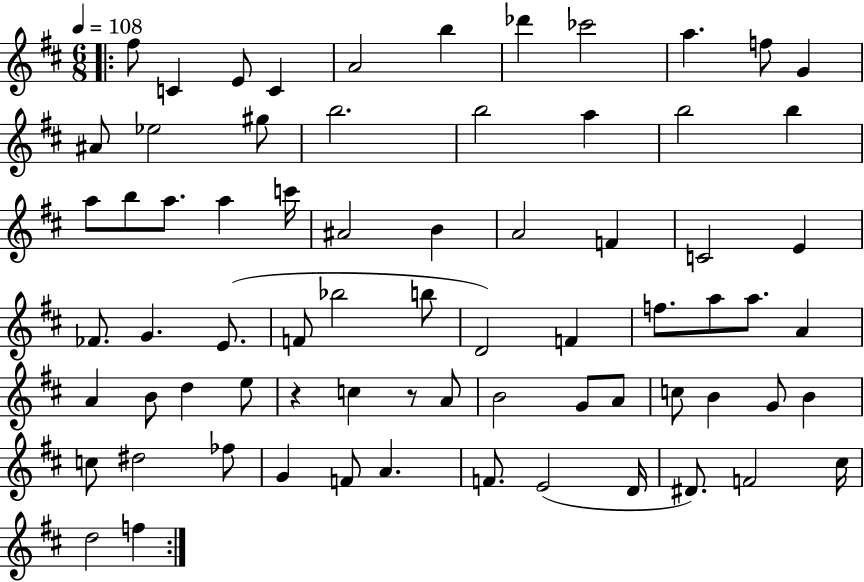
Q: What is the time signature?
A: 6/8